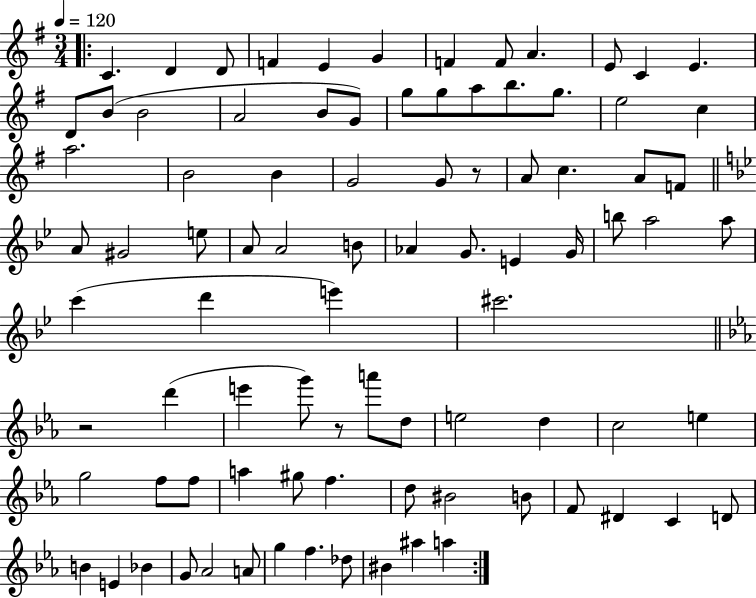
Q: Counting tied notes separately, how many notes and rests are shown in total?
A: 88